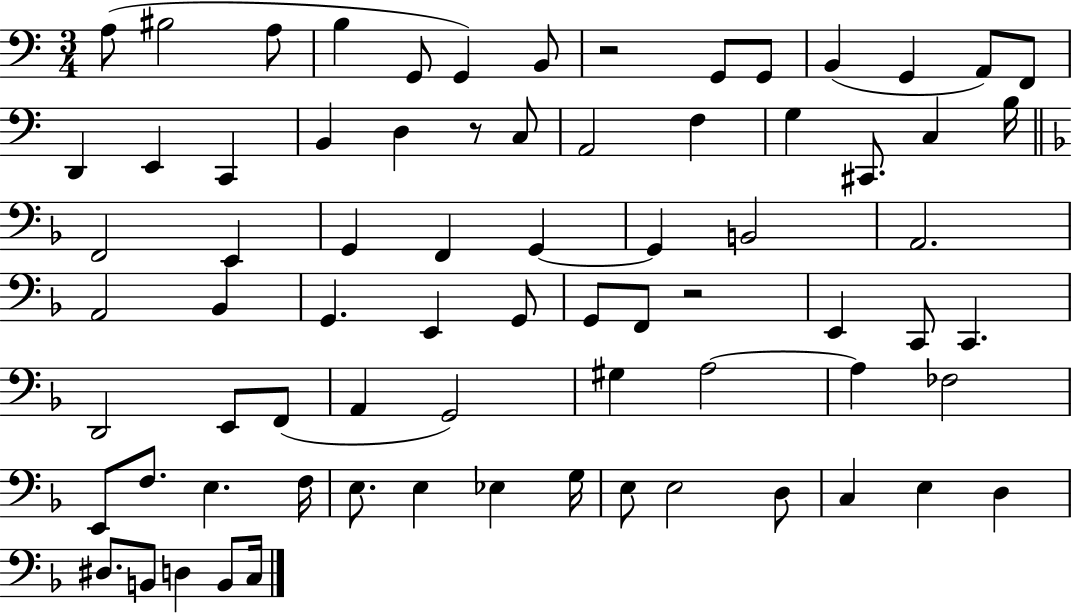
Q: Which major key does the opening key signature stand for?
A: C major